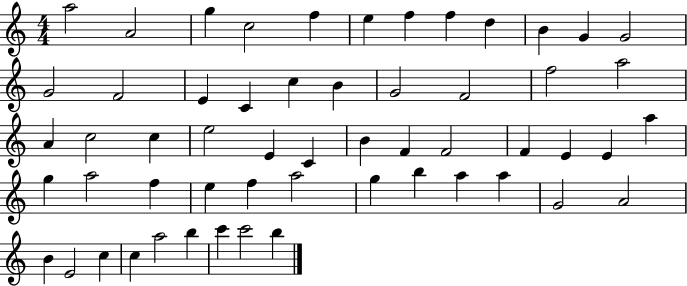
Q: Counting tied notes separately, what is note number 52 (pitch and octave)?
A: A5